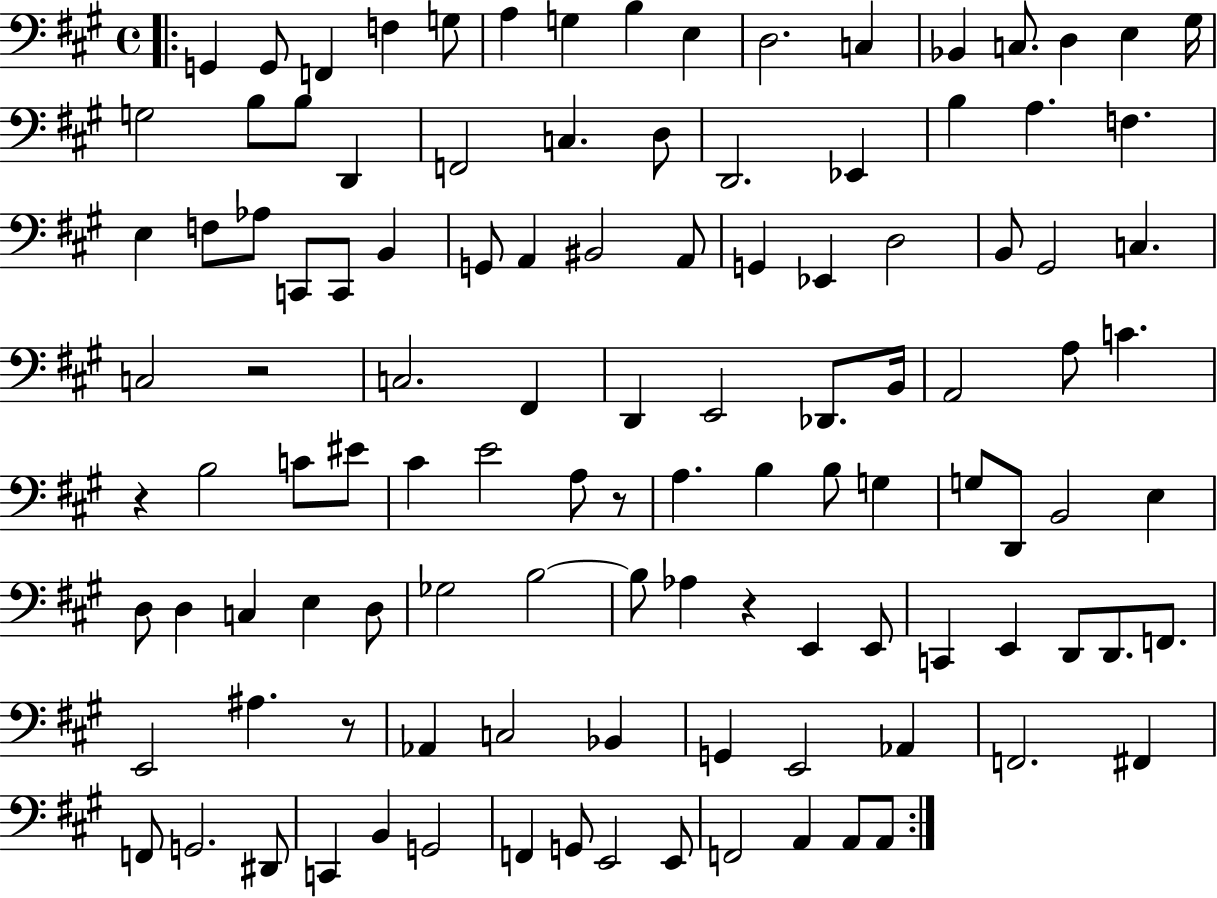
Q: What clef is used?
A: bass